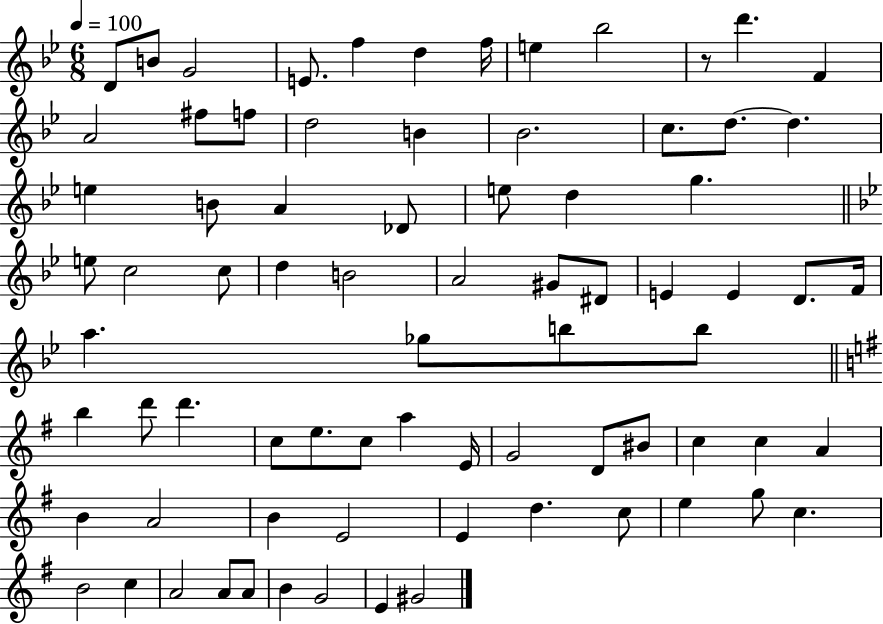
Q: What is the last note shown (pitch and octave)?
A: G#4